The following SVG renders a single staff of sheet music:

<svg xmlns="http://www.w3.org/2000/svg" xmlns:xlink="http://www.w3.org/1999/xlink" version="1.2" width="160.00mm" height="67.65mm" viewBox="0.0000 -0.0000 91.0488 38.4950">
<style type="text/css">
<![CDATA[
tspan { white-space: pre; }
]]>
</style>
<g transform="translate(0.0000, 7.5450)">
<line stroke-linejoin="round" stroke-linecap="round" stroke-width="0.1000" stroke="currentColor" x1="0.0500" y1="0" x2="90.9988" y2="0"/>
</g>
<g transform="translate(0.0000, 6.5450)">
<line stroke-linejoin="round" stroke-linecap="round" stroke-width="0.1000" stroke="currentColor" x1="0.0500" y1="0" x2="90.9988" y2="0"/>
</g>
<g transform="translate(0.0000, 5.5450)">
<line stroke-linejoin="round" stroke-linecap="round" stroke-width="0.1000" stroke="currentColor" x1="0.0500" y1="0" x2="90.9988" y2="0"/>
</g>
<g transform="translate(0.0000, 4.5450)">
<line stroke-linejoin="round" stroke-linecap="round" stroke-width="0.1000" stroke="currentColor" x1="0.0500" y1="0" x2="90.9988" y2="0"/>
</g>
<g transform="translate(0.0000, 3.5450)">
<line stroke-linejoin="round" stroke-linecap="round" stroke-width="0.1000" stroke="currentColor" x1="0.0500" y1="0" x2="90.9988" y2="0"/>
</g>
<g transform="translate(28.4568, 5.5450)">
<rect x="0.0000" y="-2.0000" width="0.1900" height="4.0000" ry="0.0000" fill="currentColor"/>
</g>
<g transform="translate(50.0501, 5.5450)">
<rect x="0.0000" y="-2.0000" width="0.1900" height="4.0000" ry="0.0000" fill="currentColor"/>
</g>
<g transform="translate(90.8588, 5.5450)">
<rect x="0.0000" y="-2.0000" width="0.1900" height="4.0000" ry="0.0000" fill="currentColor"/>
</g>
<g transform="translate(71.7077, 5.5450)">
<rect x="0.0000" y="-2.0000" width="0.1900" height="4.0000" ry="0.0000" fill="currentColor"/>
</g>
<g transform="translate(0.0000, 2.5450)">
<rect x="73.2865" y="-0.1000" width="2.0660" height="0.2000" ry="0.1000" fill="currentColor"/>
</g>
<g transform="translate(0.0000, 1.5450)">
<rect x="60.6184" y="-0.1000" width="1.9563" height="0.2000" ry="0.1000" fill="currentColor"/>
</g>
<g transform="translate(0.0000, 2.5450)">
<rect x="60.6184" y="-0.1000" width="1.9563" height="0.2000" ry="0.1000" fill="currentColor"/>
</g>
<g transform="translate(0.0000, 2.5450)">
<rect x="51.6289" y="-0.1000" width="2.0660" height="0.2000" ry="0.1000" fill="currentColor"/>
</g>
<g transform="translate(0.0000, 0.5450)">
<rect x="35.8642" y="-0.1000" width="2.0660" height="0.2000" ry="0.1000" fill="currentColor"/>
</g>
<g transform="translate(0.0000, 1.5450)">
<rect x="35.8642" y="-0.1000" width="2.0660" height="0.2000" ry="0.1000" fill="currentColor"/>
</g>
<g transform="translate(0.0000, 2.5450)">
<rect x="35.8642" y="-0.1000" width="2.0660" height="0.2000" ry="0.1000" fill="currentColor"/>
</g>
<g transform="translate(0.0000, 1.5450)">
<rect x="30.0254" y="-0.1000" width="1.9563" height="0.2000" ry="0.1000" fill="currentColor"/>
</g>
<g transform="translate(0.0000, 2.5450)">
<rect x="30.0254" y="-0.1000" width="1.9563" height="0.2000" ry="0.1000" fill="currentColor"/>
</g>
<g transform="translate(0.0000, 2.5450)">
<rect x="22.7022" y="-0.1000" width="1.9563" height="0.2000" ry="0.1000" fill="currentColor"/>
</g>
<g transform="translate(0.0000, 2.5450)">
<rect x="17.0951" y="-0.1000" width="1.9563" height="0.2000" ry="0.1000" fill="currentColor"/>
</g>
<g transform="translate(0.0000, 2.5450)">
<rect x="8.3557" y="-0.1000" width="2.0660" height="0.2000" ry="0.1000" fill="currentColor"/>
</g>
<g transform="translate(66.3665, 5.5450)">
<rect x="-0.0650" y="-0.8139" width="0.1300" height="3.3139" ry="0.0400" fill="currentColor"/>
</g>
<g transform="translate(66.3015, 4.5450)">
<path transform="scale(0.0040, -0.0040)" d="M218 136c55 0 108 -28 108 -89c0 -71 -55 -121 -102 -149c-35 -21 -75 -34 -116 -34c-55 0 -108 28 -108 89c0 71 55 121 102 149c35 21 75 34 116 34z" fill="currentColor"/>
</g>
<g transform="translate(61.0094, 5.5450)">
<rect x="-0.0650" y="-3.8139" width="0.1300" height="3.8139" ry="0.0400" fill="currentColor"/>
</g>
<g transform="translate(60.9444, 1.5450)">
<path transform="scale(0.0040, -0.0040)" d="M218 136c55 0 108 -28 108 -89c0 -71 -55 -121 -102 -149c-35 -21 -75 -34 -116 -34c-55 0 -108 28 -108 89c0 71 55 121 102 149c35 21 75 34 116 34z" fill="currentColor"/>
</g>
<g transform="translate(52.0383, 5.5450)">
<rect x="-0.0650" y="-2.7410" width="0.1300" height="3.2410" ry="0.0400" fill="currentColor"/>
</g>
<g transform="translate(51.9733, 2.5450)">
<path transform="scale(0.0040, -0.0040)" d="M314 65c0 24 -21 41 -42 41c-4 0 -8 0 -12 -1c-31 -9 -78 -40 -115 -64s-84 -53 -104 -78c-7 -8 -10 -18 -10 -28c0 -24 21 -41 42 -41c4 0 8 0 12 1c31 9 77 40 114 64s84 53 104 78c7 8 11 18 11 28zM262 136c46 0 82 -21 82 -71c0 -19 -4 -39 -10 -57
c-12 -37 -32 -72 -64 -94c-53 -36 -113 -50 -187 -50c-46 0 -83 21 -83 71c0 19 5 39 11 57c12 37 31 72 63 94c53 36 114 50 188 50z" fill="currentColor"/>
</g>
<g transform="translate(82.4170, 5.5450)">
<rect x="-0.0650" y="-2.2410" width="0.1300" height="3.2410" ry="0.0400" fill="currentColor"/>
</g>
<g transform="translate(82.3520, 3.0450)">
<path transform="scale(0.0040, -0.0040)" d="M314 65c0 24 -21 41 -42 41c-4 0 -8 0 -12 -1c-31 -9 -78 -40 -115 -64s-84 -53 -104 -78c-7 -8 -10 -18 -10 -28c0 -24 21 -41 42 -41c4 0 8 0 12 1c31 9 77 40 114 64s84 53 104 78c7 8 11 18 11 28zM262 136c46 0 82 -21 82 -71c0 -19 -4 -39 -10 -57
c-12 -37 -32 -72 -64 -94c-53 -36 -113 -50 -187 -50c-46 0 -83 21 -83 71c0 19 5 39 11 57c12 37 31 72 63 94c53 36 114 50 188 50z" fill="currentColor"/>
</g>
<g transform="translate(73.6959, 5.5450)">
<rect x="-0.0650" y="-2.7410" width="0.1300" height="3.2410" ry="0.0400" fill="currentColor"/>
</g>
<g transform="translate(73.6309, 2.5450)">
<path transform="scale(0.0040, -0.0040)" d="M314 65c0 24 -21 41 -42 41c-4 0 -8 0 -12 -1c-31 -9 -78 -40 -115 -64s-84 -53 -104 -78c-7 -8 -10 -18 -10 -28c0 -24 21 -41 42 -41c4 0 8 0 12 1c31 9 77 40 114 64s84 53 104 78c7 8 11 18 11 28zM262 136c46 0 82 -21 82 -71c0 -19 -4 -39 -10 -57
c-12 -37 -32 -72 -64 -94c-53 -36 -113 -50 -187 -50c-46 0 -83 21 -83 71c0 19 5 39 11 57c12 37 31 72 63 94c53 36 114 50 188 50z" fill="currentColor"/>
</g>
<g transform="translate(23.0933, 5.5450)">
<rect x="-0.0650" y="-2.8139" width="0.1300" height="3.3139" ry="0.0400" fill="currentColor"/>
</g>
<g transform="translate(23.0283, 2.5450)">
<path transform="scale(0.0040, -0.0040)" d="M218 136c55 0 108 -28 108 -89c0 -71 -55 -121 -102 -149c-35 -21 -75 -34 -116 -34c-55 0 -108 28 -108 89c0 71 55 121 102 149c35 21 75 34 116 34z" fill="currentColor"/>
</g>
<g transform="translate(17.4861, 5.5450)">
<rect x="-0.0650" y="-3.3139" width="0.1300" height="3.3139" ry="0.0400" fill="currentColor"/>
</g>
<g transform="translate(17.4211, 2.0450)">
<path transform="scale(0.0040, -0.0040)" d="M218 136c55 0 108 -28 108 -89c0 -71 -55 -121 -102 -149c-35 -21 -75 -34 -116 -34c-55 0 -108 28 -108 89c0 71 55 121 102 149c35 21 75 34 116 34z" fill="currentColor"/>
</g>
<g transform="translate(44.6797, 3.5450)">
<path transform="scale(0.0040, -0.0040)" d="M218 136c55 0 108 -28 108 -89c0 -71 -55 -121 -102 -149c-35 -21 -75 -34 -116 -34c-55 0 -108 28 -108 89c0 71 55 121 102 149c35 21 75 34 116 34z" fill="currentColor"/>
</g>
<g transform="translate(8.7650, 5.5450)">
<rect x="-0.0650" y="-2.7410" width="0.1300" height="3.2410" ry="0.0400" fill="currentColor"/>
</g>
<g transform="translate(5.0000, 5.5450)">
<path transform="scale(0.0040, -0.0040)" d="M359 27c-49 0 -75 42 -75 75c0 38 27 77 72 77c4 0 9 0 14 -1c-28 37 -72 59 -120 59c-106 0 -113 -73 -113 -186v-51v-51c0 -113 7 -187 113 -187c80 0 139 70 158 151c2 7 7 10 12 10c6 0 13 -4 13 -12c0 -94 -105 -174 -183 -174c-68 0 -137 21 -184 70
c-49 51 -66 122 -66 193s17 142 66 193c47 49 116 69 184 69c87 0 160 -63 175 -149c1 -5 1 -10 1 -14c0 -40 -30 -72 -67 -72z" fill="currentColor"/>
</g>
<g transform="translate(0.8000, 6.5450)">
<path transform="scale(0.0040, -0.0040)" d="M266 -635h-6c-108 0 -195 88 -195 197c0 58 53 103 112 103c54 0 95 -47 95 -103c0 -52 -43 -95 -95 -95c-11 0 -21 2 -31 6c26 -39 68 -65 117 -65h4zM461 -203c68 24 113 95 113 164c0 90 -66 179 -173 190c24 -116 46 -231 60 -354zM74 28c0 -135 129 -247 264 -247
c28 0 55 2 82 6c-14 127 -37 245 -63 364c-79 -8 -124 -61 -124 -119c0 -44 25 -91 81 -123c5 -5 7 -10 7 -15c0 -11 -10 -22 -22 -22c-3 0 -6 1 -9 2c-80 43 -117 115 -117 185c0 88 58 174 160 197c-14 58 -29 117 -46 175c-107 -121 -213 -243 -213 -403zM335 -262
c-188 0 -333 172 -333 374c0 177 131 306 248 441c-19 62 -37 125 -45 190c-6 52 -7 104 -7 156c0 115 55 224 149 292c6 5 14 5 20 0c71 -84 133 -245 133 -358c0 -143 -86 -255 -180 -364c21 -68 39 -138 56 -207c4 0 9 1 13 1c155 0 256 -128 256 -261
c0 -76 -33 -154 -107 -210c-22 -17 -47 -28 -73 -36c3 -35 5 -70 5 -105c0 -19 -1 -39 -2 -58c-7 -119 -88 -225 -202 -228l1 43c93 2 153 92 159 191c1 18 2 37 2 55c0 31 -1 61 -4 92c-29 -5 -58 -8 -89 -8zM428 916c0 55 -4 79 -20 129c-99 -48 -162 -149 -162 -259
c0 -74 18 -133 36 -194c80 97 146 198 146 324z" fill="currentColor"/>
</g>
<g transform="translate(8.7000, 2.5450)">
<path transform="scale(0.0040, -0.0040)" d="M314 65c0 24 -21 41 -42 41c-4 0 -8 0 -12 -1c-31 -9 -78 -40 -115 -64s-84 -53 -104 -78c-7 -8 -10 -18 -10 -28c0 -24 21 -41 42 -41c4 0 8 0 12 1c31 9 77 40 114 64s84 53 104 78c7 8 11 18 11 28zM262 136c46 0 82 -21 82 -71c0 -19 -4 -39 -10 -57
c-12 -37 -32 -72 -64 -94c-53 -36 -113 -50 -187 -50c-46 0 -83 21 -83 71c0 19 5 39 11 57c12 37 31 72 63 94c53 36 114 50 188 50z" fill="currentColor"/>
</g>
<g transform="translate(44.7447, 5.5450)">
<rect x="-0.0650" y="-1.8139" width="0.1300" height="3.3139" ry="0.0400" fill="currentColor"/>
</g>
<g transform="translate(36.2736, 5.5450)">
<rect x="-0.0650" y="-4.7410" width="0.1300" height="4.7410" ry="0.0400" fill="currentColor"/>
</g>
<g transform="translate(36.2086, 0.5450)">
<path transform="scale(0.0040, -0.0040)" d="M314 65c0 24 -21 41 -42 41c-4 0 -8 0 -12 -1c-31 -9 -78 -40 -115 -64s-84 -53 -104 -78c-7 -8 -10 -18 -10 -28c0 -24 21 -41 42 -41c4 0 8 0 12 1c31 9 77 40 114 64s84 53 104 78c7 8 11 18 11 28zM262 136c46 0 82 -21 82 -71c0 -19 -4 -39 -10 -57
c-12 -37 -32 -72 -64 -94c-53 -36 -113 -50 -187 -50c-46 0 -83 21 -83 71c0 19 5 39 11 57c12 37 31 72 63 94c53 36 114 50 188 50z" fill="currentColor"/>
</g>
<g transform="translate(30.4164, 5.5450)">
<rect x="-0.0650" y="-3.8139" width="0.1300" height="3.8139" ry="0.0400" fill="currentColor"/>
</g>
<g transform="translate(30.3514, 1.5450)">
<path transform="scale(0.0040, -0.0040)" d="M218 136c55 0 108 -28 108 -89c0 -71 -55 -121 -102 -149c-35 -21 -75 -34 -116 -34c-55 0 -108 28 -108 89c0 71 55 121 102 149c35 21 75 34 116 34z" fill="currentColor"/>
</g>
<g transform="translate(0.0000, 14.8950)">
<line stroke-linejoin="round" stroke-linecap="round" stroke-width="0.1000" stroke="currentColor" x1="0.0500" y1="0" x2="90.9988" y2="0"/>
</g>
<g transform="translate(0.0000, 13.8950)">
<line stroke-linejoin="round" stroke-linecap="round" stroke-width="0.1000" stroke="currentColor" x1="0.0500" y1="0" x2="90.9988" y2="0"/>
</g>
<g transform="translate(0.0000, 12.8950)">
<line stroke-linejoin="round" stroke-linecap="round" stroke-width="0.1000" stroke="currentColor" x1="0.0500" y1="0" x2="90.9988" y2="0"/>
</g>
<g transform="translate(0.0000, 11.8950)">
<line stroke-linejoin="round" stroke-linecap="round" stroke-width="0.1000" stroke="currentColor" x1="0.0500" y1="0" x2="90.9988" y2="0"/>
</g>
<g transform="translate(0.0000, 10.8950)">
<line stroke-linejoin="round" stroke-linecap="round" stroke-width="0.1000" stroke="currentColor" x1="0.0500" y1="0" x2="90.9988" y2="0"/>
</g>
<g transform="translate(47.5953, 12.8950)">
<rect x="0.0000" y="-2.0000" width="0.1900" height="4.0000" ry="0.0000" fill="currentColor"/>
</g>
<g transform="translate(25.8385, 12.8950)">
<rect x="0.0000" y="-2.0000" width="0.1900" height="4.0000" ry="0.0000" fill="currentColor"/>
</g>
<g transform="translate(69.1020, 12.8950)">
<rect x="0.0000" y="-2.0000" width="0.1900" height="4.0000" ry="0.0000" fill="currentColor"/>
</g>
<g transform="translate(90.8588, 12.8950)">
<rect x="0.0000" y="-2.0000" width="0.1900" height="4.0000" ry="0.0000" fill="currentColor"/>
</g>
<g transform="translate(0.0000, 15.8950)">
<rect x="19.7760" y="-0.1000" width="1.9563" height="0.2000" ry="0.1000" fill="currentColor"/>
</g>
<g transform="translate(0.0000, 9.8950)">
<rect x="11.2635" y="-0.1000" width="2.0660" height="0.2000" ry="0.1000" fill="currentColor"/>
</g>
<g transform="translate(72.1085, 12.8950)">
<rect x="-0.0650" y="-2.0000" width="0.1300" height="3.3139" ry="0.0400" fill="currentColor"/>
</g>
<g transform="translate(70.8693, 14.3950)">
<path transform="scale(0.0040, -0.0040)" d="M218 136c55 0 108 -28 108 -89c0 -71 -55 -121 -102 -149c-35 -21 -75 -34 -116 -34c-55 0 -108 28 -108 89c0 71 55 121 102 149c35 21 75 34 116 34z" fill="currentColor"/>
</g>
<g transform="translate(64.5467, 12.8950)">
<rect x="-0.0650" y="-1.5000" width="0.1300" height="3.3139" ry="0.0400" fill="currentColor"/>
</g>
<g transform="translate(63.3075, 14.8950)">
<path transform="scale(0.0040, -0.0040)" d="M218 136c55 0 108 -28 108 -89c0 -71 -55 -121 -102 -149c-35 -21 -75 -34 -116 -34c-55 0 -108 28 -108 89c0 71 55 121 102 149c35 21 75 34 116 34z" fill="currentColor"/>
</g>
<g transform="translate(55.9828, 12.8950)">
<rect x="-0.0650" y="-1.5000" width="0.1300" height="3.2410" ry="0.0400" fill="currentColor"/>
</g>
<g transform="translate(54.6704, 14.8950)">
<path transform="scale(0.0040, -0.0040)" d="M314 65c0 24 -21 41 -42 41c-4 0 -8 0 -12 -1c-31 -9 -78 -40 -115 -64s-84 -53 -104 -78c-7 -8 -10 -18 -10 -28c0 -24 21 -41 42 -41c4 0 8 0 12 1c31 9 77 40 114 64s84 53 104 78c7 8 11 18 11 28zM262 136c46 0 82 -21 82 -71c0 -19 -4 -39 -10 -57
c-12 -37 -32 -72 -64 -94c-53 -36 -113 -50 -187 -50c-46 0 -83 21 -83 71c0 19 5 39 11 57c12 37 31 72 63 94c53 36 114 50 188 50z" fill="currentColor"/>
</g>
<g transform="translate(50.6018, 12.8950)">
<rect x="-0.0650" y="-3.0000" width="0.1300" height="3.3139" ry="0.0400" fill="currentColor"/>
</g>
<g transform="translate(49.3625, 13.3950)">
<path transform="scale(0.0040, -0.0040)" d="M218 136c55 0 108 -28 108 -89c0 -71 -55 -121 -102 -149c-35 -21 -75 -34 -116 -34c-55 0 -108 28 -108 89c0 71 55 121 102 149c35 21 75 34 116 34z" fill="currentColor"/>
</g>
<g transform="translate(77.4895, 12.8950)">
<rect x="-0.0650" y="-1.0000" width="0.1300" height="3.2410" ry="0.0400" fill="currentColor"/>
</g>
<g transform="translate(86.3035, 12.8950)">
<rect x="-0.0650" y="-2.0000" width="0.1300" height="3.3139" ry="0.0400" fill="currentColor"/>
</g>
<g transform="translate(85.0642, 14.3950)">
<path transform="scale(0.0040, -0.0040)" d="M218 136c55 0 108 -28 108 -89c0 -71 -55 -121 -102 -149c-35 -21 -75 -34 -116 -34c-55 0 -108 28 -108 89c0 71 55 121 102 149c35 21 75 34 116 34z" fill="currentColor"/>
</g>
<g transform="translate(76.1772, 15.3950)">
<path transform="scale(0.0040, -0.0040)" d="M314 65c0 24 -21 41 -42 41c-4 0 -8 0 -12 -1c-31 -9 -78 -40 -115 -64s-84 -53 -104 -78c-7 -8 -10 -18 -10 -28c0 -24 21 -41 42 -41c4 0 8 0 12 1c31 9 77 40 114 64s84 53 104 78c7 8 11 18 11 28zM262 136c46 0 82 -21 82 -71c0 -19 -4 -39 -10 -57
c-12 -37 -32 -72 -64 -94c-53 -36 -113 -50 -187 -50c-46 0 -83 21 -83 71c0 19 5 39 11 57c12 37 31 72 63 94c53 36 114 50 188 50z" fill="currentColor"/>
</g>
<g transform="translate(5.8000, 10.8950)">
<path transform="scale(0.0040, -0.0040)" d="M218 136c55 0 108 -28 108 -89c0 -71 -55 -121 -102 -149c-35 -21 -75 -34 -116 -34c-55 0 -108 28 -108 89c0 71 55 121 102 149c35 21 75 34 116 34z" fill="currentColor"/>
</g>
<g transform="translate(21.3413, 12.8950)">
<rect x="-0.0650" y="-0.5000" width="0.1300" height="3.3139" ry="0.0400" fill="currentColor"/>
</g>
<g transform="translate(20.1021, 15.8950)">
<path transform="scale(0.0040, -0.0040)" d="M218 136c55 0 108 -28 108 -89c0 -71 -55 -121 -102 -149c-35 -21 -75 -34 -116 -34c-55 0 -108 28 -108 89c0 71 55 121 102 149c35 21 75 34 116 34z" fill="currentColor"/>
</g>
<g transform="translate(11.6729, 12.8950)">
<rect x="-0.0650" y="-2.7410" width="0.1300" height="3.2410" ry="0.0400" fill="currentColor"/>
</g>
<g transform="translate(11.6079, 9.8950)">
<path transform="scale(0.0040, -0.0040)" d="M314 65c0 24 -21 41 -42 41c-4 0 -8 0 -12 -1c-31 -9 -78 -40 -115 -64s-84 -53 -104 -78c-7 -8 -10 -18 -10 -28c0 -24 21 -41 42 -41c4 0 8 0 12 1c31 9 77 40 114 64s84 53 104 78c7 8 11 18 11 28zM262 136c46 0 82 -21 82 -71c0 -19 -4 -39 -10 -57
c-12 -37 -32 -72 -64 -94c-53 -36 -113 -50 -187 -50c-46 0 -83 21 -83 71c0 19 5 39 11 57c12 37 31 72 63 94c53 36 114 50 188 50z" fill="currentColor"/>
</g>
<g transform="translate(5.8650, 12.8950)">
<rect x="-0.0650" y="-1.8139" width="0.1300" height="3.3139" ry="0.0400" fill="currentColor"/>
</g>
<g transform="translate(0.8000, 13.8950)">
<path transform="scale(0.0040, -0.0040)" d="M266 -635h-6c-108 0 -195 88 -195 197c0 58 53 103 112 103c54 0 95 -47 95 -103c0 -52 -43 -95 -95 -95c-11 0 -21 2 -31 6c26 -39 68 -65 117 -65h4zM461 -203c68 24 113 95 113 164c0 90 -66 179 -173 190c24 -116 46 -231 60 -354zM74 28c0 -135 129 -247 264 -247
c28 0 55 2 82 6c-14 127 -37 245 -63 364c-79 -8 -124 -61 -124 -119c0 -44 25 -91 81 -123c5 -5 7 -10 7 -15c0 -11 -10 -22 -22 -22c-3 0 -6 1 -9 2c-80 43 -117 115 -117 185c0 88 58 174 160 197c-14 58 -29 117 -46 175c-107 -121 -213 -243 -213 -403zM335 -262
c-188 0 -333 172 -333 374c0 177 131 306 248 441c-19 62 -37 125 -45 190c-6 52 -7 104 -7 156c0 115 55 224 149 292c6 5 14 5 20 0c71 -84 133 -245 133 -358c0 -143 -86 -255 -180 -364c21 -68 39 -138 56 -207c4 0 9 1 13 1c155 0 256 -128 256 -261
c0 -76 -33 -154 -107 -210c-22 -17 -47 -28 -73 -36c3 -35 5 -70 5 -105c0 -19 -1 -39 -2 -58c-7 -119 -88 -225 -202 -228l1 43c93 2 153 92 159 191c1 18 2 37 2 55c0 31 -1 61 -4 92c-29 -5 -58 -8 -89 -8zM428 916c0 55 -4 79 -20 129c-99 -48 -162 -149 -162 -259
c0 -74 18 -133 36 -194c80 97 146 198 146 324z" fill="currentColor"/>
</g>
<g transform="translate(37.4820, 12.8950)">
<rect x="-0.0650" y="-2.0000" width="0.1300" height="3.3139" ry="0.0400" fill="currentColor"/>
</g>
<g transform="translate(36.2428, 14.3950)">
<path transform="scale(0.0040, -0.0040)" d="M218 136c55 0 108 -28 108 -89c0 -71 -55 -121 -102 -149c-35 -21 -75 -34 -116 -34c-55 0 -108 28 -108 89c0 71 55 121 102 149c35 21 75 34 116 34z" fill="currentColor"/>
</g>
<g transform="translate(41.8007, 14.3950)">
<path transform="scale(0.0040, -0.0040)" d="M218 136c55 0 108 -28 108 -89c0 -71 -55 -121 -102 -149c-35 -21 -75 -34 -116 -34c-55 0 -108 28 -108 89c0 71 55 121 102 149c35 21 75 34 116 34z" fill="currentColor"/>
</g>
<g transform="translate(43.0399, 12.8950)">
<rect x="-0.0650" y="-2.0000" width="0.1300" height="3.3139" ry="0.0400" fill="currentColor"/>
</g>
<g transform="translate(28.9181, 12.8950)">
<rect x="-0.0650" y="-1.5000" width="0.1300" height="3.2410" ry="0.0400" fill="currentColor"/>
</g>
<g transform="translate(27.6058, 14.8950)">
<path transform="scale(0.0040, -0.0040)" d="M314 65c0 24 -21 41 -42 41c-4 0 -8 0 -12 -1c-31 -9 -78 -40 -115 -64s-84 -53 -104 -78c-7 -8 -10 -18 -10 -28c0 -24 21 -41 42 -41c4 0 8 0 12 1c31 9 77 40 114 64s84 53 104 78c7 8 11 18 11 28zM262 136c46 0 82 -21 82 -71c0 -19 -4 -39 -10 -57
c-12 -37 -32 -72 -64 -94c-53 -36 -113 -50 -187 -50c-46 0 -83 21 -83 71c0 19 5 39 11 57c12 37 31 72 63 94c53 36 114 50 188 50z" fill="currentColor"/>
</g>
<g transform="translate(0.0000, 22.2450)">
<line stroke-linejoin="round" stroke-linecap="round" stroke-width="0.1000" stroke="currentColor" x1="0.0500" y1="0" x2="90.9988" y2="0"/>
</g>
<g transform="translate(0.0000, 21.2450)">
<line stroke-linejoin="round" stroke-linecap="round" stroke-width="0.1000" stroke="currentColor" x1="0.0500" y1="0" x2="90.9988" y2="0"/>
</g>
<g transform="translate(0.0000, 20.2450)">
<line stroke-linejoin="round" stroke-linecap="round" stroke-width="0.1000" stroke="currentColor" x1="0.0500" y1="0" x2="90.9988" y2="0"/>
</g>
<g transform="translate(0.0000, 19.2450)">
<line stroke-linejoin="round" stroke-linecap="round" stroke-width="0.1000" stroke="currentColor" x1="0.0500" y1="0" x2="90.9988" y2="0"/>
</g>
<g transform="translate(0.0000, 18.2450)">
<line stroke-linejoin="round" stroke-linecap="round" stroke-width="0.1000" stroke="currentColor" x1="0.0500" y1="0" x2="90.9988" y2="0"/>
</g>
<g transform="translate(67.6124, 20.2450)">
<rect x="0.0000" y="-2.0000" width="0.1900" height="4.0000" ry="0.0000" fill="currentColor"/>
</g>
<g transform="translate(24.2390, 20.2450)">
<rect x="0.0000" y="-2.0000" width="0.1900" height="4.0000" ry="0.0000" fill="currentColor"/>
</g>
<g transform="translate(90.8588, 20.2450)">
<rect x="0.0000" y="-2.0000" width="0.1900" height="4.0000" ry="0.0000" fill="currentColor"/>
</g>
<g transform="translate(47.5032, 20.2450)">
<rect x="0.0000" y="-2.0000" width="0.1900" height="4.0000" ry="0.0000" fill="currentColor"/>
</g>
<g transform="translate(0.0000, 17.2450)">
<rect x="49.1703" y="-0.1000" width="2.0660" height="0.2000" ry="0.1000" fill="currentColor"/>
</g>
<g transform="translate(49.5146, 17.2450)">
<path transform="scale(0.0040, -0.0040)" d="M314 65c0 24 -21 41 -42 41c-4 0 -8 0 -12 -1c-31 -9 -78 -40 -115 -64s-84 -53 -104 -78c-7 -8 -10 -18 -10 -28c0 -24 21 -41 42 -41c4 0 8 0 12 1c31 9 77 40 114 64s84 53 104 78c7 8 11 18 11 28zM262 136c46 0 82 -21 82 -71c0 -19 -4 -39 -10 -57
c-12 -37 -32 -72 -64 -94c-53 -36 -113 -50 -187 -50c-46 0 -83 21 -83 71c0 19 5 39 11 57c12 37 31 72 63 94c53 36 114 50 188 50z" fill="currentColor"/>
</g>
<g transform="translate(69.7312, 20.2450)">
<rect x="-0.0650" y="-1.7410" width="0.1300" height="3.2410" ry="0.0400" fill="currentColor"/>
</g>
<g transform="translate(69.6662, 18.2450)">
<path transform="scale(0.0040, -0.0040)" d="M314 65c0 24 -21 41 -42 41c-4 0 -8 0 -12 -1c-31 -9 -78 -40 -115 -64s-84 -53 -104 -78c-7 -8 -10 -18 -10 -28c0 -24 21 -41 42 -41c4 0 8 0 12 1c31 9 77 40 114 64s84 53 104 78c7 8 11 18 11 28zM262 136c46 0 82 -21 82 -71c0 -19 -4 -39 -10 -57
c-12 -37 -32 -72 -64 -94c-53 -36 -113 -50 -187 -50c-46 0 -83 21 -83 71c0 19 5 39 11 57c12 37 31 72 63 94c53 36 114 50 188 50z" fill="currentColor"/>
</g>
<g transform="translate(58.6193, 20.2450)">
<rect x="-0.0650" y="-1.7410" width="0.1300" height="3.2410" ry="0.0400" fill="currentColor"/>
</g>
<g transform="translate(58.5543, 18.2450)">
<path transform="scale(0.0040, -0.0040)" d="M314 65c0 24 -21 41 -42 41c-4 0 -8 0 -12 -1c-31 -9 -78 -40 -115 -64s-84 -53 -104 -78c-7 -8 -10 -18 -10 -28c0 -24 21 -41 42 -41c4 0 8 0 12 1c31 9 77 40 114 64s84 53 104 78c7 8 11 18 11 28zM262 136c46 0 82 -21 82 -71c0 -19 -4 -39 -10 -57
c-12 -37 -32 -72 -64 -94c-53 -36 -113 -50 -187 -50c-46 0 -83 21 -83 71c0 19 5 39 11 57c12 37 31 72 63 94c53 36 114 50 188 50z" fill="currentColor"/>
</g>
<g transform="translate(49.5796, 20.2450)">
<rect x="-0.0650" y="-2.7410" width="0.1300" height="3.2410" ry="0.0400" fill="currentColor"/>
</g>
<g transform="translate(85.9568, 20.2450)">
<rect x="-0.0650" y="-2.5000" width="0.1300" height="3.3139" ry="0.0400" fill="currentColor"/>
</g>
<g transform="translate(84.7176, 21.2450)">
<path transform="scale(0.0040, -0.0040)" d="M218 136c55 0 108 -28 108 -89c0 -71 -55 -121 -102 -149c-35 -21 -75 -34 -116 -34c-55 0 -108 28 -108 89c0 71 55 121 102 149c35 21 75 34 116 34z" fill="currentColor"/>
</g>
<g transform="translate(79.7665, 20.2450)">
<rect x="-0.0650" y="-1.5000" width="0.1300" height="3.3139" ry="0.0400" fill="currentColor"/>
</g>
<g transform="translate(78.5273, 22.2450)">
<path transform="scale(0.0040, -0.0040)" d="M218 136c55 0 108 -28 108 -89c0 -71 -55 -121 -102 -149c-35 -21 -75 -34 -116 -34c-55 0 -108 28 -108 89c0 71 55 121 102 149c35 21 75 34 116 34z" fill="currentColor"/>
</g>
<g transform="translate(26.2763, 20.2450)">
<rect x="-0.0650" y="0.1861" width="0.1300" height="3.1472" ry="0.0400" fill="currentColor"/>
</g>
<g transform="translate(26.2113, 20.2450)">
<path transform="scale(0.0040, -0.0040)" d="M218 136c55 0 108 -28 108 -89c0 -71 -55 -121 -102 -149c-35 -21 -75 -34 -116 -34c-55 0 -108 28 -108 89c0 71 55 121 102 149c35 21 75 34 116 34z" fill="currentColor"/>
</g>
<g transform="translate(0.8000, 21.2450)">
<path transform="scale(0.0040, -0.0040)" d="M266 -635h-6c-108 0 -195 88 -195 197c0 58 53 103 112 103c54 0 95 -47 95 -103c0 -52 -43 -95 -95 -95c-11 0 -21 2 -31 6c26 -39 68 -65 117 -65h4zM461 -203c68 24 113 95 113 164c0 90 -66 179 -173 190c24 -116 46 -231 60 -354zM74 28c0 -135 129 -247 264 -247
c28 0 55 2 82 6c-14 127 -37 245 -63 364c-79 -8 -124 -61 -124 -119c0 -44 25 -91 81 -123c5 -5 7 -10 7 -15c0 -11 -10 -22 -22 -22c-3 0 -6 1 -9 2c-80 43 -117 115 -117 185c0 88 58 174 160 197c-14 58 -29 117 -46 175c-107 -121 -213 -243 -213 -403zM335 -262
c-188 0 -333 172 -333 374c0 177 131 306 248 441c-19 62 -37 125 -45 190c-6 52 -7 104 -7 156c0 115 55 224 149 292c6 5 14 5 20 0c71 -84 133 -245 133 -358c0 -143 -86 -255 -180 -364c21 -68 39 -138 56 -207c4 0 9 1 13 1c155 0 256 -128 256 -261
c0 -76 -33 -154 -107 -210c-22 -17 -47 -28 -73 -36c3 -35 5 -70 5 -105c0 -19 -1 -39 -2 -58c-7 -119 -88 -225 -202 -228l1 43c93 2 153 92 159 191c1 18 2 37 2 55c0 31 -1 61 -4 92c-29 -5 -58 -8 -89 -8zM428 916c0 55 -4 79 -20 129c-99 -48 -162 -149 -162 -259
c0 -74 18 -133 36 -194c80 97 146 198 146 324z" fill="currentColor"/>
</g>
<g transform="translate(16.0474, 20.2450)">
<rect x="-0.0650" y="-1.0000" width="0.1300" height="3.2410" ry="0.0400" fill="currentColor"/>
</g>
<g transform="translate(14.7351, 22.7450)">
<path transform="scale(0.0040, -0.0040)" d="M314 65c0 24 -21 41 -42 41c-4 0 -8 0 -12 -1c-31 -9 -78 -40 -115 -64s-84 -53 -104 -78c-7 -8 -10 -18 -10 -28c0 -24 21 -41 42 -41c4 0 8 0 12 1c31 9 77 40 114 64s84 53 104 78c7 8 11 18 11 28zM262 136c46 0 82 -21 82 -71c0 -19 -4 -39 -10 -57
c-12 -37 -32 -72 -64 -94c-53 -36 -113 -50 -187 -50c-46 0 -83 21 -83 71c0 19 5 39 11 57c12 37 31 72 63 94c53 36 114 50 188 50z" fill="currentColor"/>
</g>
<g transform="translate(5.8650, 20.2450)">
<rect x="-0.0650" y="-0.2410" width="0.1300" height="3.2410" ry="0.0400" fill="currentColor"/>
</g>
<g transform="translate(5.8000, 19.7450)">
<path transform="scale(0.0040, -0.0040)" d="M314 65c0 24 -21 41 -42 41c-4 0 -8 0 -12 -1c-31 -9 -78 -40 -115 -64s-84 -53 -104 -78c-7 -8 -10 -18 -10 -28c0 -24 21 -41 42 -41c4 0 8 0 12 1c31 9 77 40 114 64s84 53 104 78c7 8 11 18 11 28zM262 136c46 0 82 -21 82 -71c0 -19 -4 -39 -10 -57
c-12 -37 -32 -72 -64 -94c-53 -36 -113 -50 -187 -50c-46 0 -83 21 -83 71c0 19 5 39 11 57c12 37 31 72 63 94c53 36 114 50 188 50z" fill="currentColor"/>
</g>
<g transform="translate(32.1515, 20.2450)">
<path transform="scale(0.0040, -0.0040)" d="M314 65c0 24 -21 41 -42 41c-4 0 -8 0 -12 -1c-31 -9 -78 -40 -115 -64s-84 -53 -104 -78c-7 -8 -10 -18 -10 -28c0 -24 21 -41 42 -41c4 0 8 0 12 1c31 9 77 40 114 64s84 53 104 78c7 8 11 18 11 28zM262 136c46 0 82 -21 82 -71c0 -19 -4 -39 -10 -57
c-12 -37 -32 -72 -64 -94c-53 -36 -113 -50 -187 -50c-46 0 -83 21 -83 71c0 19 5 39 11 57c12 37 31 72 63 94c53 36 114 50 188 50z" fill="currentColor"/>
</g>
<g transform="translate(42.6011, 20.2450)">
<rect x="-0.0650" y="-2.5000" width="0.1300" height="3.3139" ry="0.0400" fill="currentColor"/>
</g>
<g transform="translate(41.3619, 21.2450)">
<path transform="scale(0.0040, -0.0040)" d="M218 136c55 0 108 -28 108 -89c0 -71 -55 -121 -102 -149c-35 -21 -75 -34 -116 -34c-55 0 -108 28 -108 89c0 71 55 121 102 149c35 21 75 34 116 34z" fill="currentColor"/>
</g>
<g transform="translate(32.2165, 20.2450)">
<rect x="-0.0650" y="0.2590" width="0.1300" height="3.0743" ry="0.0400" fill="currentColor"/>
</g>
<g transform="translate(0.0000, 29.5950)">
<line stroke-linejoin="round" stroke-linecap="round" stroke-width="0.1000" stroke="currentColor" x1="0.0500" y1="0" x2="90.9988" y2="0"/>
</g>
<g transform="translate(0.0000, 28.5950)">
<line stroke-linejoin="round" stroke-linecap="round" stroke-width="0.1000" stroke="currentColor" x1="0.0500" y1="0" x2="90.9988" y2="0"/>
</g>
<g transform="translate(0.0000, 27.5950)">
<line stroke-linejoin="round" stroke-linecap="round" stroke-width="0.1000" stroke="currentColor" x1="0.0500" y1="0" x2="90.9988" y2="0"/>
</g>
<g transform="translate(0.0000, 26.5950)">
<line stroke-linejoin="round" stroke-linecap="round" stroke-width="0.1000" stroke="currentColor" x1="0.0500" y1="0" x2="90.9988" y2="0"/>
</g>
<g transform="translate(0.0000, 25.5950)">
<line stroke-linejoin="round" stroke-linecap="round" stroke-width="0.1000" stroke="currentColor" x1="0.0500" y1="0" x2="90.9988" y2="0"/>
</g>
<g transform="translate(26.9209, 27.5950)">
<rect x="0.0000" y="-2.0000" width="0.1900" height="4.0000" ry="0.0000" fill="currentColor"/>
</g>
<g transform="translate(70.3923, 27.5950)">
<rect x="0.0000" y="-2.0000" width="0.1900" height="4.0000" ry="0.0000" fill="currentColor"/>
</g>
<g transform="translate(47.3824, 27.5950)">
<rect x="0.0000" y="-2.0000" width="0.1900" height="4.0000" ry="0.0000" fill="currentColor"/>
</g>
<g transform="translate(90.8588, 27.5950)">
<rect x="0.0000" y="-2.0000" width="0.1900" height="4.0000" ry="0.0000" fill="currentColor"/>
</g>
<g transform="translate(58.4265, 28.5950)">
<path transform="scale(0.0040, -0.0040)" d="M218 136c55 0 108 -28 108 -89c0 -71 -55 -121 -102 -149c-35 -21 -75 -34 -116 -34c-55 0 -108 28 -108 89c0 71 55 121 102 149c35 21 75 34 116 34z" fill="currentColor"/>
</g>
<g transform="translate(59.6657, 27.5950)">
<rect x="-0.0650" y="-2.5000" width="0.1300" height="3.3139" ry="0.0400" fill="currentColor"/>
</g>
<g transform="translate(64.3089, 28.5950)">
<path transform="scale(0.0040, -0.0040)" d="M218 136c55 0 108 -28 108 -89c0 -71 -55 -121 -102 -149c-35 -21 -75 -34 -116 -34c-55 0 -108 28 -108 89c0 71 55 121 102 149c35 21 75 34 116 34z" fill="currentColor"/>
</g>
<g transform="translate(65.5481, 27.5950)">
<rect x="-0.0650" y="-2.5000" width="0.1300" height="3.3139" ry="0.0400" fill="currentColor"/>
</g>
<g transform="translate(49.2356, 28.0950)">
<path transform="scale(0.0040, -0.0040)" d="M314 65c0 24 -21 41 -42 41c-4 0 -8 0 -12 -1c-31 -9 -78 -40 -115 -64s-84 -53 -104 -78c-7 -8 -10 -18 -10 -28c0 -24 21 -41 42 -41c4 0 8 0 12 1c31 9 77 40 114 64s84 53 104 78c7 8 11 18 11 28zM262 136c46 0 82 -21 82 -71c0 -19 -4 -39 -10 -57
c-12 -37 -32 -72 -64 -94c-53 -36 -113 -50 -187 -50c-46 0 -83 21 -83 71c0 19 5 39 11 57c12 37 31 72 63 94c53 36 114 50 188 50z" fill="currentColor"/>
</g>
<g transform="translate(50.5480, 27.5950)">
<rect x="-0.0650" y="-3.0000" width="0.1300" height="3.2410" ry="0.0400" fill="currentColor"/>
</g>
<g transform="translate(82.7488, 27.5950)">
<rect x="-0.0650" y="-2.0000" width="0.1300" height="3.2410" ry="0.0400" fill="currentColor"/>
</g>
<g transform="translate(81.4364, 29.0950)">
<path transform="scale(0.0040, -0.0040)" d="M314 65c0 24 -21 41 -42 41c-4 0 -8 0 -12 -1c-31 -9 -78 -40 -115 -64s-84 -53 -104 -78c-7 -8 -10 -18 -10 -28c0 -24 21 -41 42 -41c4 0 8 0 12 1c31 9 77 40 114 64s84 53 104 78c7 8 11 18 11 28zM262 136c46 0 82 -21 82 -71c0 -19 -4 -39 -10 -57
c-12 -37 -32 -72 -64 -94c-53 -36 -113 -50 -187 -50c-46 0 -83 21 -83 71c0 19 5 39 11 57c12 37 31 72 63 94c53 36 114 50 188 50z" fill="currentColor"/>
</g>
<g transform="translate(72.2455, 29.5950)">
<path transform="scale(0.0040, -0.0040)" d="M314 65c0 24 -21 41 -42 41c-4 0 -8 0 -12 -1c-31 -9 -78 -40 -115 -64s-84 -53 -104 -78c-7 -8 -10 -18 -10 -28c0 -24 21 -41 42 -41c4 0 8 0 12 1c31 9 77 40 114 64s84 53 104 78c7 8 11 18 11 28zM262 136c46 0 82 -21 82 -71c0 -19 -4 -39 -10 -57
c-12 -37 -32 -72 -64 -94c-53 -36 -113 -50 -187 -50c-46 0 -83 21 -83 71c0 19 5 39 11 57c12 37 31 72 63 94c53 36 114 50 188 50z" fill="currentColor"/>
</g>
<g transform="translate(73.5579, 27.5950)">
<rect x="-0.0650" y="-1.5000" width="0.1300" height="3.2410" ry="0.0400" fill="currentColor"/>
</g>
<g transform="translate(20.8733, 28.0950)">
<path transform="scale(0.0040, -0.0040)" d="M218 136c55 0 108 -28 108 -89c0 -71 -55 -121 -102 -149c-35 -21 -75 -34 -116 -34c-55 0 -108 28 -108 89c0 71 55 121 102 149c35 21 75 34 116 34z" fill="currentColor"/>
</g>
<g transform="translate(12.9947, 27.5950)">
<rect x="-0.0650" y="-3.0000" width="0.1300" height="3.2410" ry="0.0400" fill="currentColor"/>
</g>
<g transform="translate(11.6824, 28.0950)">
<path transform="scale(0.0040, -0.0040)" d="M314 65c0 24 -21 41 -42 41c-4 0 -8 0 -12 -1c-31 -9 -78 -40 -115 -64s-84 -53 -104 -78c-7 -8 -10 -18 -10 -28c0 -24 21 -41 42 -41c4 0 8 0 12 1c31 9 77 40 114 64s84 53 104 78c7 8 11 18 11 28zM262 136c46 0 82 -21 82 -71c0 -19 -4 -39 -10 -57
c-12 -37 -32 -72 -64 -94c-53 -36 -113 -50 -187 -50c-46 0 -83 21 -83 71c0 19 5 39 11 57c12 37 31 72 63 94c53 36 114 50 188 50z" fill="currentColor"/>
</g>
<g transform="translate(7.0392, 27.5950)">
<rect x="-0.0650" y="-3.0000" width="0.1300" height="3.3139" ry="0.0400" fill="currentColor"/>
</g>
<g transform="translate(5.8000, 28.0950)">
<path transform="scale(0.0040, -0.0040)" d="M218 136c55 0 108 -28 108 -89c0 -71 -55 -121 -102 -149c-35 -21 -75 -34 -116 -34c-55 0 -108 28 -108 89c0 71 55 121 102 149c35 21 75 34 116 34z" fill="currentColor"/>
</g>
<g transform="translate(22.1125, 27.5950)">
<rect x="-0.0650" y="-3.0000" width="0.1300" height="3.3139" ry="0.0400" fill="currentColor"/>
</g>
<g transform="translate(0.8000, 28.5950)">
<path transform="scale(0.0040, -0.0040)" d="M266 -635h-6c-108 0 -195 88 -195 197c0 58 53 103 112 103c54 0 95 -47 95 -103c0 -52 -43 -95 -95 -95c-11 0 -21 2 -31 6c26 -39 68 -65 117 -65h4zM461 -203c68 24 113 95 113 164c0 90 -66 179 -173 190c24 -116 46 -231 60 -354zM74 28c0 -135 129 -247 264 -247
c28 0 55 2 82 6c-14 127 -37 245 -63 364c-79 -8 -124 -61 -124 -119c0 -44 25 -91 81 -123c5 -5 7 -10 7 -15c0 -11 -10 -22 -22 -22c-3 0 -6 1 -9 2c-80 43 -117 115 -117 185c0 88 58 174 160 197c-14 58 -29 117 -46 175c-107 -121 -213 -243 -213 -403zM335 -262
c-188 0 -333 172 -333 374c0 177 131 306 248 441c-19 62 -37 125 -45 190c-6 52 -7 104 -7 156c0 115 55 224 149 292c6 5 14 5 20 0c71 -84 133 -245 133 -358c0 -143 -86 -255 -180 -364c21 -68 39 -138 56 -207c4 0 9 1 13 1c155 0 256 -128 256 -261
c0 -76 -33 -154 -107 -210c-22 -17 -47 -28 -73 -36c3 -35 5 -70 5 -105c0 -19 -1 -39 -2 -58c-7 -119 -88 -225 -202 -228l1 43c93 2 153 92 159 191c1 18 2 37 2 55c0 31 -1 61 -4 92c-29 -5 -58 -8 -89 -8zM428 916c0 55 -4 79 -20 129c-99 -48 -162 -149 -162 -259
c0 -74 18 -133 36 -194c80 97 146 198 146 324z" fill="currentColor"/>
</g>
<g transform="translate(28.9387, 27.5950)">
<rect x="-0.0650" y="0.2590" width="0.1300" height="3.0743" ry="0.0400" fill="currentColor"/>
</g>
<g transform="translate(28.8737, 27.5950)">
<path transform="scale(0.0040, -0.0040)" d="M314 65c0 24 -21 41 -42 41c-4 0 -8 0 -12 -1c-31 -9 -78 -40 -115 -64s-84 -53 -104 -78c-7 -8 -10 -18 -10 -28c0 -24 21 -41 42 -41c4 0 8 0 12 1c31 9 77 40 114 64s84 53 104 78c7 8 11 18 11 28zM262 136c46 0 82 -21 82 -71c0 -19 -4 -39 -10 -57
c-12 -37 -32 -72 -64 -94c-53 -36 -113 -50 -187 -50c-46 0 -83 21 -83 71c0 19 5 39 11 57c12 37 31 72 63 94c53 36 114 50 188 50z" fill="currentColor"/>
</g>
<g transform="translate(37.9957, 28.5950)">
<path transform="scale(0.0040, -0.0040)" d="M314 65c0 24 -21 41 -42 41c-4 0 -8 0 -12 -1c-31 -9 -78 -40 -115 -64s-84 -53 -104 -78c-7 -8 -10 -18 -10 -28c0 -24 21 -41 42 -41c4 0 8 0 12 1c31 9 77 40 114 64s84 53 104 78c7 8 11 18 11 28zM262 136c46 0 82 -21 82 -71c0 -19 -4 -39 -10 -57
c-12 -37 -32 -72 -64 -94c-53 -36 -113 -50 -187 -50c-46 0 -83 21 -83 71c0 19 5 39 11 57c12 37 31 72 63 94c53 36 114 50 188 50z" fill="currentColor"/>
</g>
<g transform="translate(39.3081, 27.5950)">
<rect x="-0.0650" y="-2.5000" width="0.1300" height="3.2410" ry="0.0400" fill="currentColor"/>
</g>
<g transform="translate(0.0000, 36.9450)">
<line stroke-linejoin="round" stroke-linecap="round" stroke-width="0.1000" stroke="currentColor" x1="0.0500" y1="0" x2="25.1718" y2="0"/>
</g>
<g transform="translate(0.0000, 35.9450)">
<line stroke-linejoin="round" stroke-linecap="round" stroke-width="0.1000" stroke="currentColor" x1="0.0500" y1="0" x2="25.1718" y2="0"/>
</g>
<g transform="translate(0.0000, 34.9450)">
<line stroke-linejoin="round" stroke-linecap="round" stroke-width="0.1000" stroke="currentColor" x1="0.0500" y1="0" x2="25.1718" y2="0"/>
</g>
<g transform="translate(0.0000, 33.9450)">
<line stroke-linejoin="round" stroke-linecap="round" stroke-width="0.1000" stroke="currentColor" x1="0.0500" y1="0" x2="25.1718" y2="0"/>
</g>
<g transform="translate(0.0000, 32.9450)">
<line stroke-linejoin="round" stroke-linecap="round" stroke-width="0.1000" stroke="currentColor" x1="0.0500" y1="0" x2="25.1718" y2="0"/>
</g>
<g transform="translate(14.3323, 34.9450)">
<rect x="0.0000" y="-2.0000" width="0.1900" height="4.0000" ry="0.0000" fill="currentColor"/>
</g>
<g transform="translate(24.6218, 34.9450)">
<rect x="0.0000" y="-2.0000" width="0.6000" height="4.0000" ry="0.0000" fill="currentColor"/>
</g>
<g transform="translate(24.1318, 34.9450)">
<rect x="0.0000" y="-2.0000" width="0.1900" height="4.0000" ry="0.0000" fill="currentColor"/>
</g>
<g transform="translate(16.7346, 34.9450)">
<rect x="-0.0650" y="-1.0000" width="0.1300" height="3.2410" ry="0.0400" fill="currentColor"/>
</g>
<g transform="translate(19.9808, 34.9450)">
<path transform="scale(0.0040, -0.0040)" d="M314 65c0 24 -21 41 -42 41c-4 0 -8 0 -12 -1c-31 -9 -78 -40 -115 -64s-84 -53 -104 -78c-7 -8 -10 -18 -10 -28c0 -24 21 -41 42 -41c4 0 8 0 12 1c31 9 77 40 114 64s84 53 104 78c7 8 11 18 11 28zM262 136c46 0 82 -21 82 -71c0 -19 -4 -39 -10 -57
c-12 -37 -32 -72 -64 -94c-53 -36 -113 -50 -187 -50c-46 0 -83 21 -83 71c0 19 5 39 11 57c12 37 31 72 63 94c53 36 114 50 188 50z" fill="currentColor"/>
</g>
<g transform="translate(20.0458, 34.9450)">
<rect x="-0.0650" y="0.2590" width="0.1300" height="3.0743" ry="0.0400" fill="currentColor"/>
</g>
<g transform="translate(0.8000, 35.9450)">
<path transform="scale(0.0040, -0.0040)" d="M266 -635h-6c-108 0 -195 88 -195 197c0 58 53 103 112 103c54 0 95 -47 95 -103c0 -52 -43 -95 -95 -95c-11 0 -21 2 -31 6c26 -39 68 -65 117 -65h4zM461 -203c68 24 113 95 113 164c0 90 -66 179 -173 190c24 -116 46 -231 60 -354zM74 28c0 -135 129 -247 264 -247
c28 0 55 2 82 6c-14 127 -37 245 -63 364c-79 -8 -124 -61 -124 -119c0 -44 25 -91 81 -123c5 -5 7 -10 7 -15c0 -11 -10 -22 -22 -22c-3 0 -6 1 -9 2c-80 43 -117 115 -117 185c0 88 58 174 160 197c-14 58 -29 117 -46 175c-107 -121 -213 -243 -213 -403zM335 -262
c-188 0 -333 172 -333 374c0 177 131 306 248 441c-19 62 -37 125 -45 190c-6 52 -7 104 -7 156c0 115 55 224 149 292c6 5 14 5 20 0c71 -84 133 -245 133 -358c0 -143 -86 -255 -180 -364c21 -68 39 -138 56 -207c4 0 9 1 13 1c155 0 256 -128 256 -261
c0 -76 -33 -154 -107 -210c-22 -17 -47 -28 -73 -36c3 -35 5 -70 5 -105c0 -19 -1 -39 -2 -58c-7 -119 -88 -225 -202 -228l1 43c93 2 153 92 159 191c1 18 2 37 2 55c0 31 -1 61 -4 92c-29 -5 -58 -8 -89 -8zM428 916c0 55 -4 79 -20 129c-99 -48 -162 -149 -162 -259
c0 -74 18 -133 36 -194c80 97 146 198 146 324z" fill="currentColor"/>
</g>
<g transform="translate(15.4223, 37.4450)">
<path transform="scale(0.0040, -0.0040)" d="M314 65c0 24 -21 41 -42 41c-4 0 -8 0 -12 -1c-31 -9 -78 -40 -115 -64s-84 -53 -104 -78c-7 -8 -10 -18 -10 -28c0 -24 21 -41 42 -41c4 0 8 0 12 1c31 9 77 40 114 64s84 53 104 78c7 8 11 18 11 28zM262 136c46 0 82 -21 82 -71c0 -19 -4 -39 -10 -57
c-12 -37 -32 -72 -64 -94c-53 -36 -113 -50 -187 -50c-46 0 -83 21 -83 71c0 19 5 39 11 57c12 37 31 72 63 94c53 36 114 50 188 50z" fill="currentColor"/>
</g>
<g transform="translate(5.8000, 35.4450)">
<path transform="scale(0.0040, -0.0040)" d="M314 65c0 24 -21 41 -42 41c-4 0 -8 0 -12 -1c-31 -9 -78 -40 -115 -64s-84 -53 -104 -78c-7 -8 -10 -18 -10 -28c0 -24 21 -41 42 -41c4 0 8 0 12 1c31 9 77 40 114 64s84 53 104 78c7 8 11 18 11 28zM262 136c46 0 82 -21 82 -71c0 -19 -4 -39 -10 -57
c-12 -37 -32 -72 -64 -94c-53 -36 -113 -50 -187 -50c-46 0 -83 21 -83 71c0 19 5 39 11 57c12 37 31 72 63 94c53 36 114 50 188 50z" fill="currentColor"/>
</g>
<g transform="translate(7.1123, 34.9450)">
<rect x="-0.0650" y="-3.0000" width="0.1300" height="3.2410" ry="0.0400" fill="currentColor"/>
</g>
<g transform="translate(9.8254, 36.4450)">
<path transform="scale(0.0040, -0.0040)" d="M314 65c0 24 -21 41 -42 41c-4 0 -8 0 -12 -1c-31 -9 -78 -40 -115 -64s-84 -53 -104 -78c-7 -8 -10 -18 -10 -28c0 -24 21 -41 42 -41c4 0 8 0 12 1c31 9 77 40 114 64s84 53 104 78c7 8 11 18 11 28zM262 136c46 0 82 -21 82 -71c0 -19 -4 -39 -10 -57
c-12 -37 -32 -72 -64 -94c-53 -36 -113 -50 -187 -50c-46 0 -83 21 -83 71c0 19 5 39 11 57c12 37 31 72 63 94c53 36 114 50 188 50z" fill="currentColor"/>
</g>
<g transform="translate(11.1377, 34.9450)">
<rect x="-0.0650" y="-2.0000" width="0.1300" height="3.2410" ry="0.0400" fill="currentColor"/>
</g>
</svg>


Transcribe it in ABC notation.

X:1
T:
M:C
L:1/8
K:C
a4 b2 a2 | c'2 e'4 f2 | a4 c'2 d2 | a4 g4 |
f2 a4 C2 | E4 F2 F2 | A2 E4 E2 | F2 D4 F2 |
c4 D4 | B2 B4 G2 | a4 f4 | f4 E2 G2 |
A2 A4 A2 | B4 G4 | A4 G2 G2 | E4 F4 |
A4 F4 | D4 B4 |]